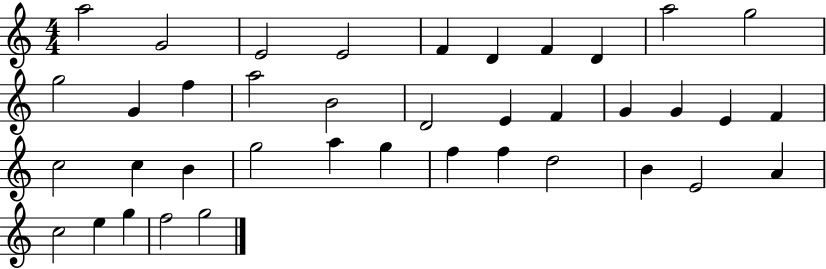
A5/h G4/h E4/h E4/h F4/q D4/q F4/q D4/q A5/h G5/h G5/h G4/q F5/q A5/h B4/h D4/h E4/q F4/q G4/q G4/q E4/q F4/q C5/h C5/q B4/q G5/h A5/q G5/q F5/q F5/q D5/h B4/q E4/h A4/q C5/h E5/q G5/q F5/h G5/h